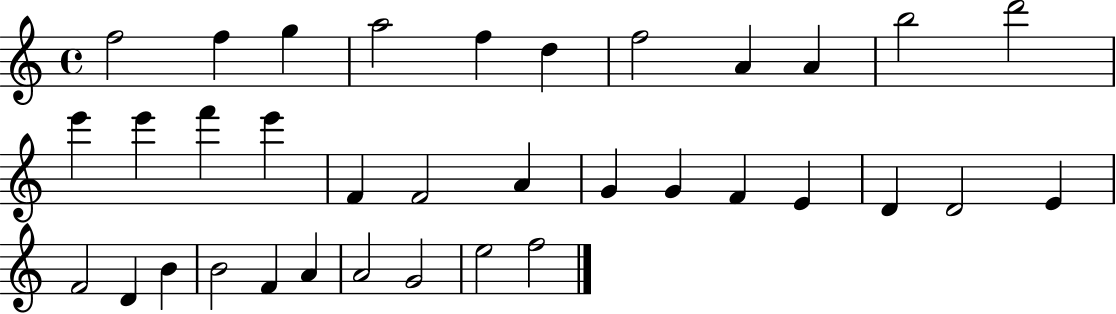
X:1
T:
M:C
L:1/8
K:C
f4 f2 g2 | a4 f2 d2 | f4 A2 A2 | b4 d'4 |
e'2 e'2 f'2 e'2 | F2 F4 A2 | G2 G2 F2 E2 | D2 D4 E2 |
F4 D2 B2 | B4 F2 A2 | A4 G4 | e4 f4 |]